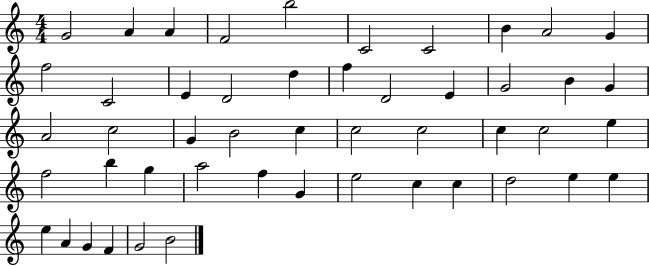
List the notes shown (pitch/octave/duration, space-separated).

G4/h A4/q A4/q F4/h B5/h C4/h C4/h B4/q A4/h G4/q F5/h C4/h E4/q D4/h D5/q F5/q D4/h E4/q G4/h B4/q G4/q A4/h C5/h G4/q B4/h C5/q C5/h C5/h C5/q C5/h E5/q F5/h B5/q G5/q A5/h F5/q G4/q E5/h C5/q C5/q D5/h E5/q E5/q E5/q A4/q G4/q F4/q G4/h B4/h